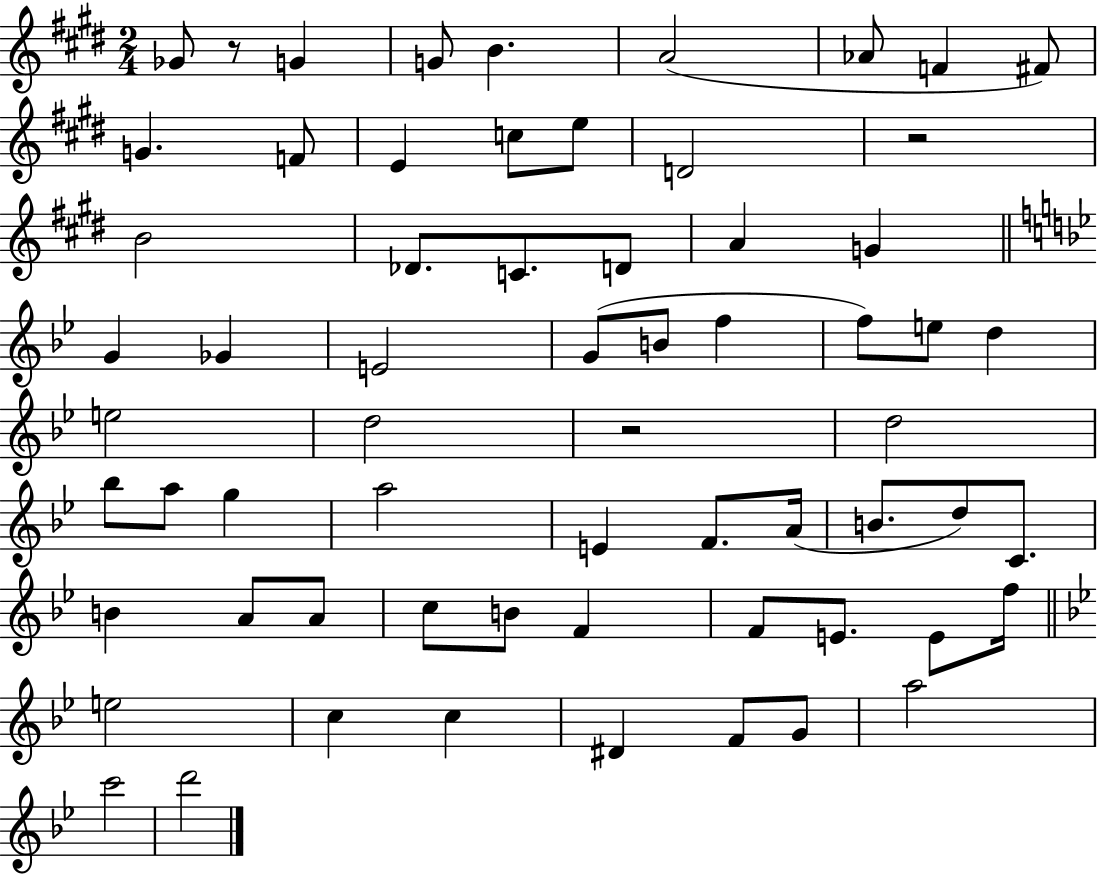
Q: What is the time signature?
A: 2/4